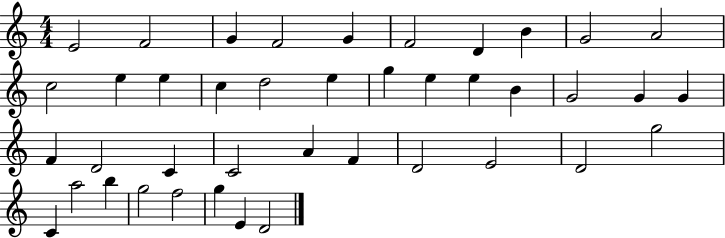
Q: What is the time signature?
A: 4/4